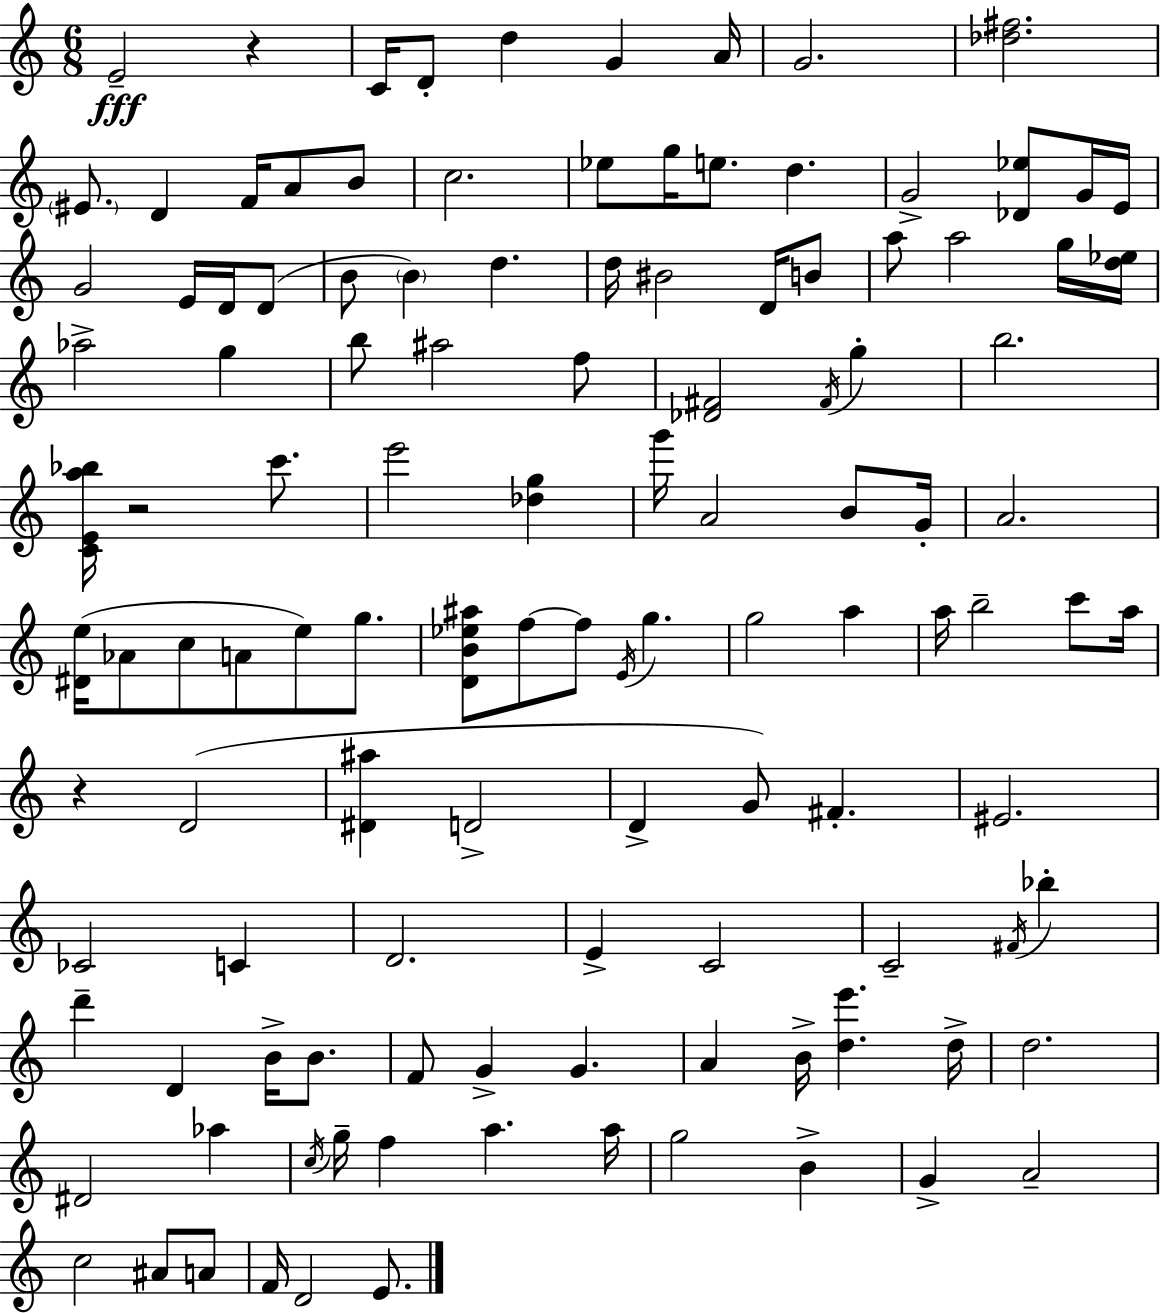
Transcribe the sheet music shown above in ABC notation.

X:1
T:
M:6/8
L:1/8
K:Am
!fff!!tenuto!E4 z2 | C/2 .D d2 G2 A/2 | G6 | [_d^f]6 |
^E3/2 D2 F/2 A B | c6 | _e g/2 =e3/2 d3 | !accent!G4 [_D_e] G/2 =E/2 |
G4 E/2 D/2 (D | B B2) d3 | d/2 ^B4 D/2 =B | a a4 g/2 [d_e]/2 |
!accent!_a4 g2 | b ^a4 f | [_D^F]4 {/^F/2} .g2 | b6 |
[CEa_b]/2 z4 c'3/2 | e'4 [_dg]2 | g'/2 A4 B .G/2 | A6 |
([^De]/2 _A c =A e) g3/2 | [DB_e^a] f- f {/=E/2} g3 | g4 a2 | a/2 !tenuto!b4 c' a/2 |
z2 (D4 | [^D^a]2 !accent!=D4 | !accent!D2 G) .^F3 | ^E6 |
_C4 =C2 | D6 | !accent!E2 C4 | !tenuto!C4 {/^F/2} ._b2 |
!tenuto!d'2 D2 !accent!B/2 B3/2 | F !accent!G2 G3 | A2 !accent!B/2 [de']3 !accent!d/2 | d6 |
^D4 _a2 | {/c/2} !tenuto!g/2 f2 a3 a/2 | g4 !accent!B2 | !accent!G2 !tenuto!A4 |
c4 ^A =A | F/2 D4 E3/2 |]